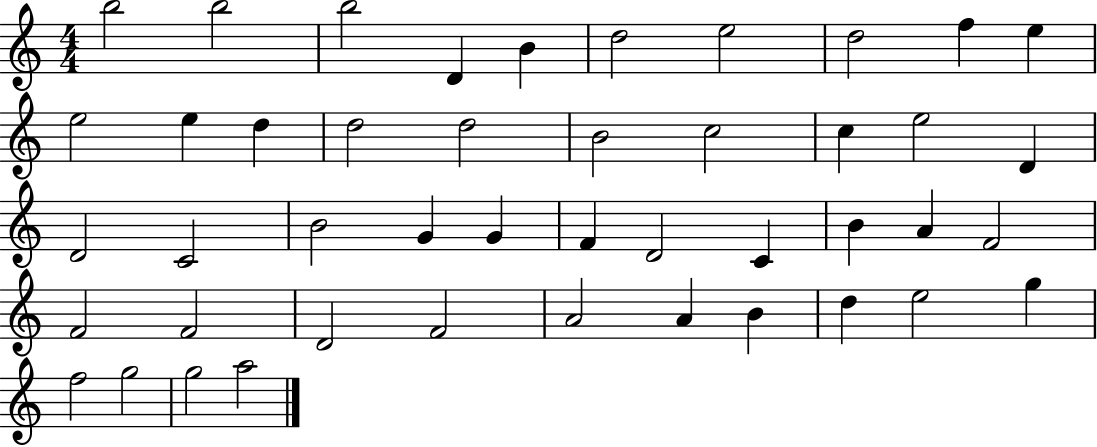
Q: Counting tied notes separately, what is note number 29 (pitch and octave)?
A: B4